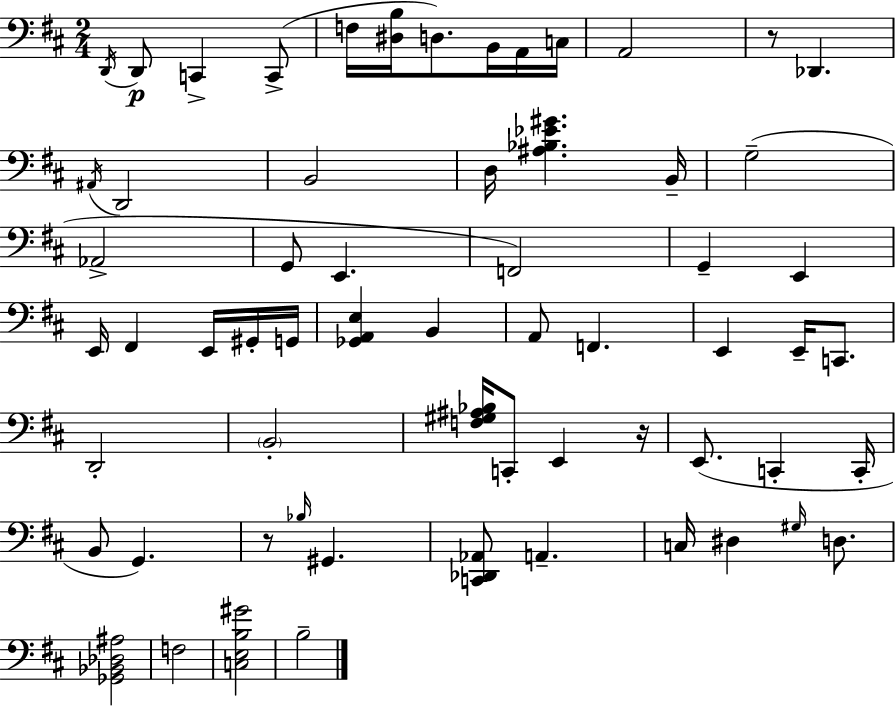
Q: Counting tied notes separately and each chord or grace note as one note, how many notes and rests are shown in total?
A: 62